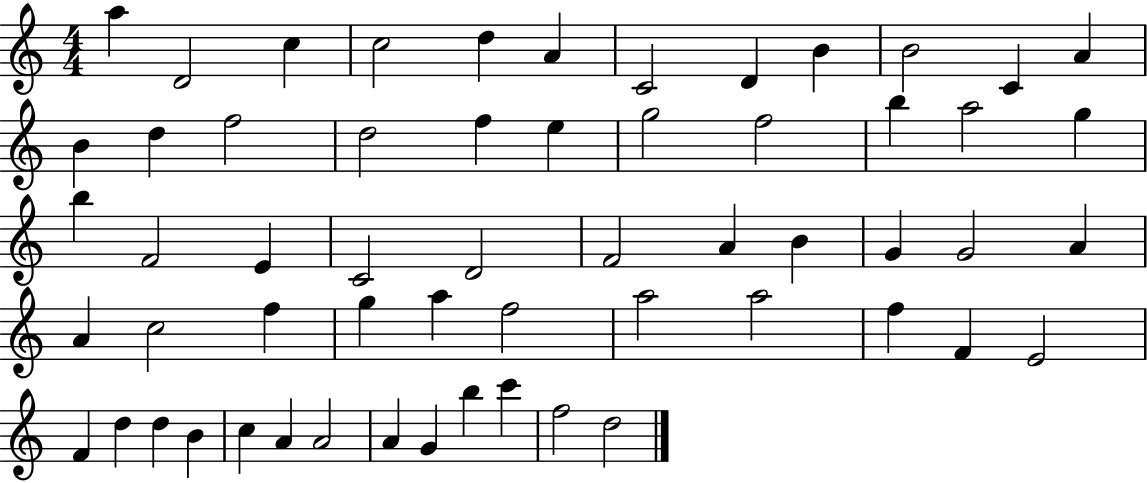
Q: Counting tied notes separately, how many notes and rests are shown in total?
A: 58